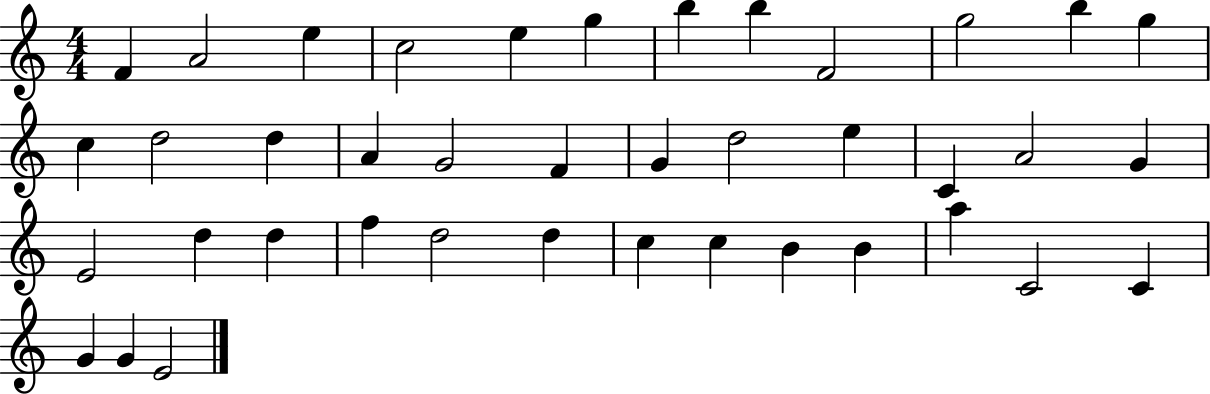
F4/q A4/h E5/q C5/h E5/q G5/q B5/q B5/q F4/h G5/h B5/q G5/q C5/q D5/h D5/q A4/q G4/h F4/q G4/q D5/h E5/q C4/q A4/h G4/q E4/h D5/q D5/q F5/q D5/h D5/q C5/q C5/q B4/q B4/q A5/q C4/h C4/q G4/q G4/q E4/h